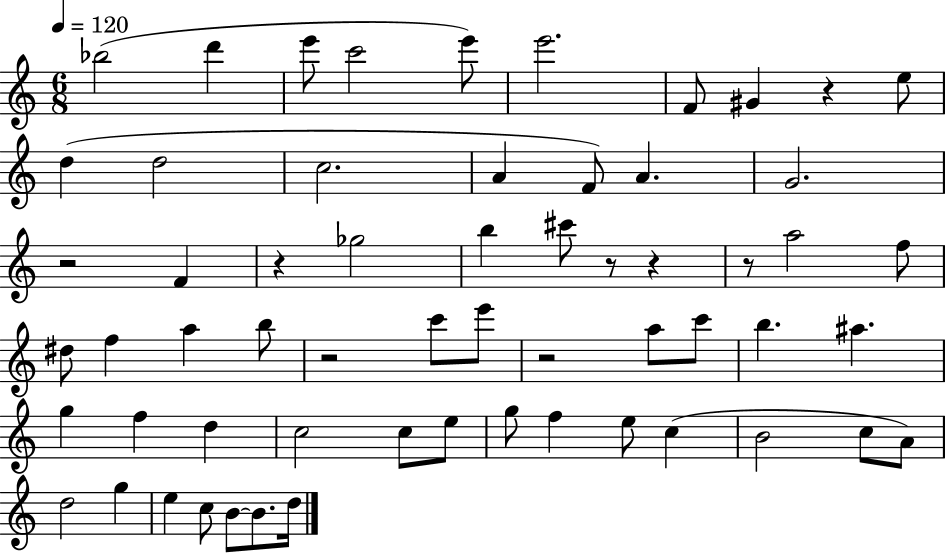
Bb5/h D6/q E6/e C6/h E6/e E6/h. F4/e G#4/q R/q E5/e D5/q D5/h C5/h. A4/q F4/e A4/q. G4/h. R/h F4/q R/q Gb5/h B5/q C#6/e R/e R/q R/e A5/h F5/e D#5/e F5/q A5/q B5/e R/h C6/e E6/e R/h A5/e C6/e B5/q. A#5/q. G5/q F5/q D5/q C5/h C5/e E5/e G5/e F5/q E5/e C5/q B4/h C5/e A4/e D5/h G5/q E5/q C5/e B4/e B4/e. D5/s